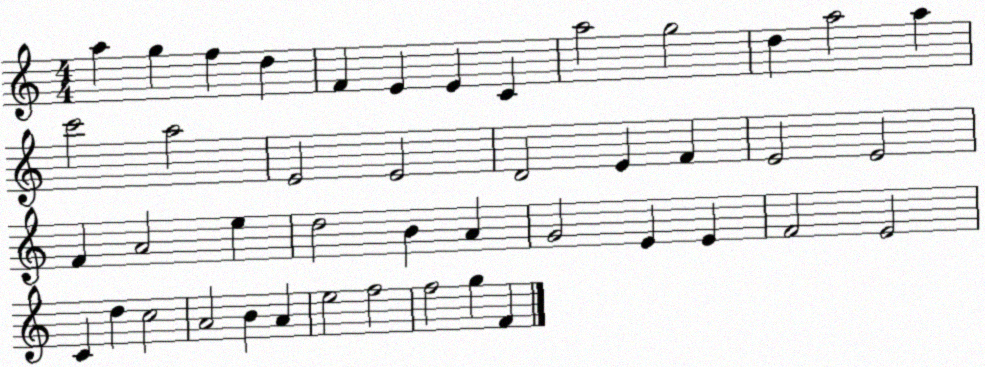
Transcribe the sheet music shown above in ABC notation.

X:1
T:
M:4/4
L:1/8
K:C
a2 g2 f2 d2 | F2 E2 E2 C2 | a4 g4 | d2 a4 a2 |
c'4 a4 | E4 E4 | D4 E2 F2 | E4 E4 |
F2 A4 e2 | d4 B2 A2 | G4 E2 E2 | F4 E4 |
C2 d2 c4 | A4 B2 A2 | e4 f4 | f4 g2 F2 |]